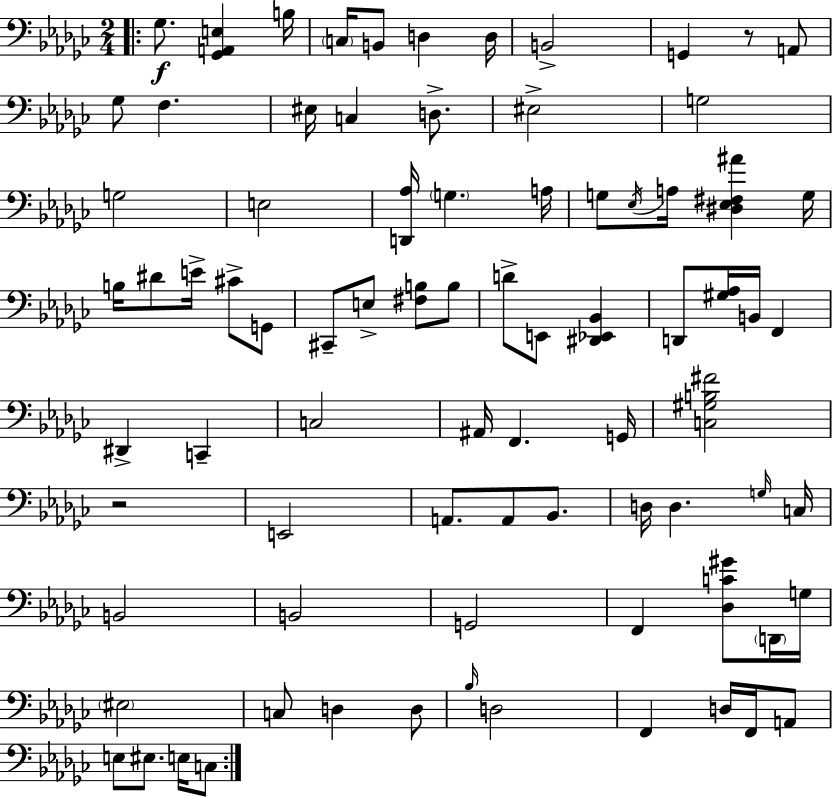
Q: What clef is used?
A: bass